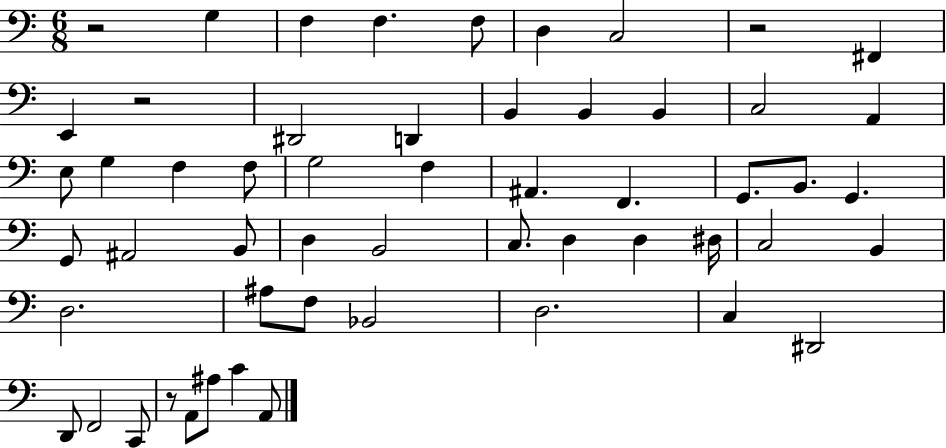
{
  \clef bass
  \numericTimeSignature
  \time 6/8
  \key c \major
  r2 g4 | f4 f4. f8 | d4 c2 | r2 fis,4 | \break e,4 r2 | dis,2 d,4 | b,4 b,4 b,4 | c2 a,4 | \break e8 g4 f4 f8 | g2 f4 | ais,4. f,4. | g,8. b,8. g,4. | \break g,8 ais,2 b,8 | d4 b,2 | c8. d4 d4 dis16 | c2 b,4 | \break d2. | ais8 f8 bes,2 | d2. | c4 dis,2 | \break d,8 f,2 c,8 | r8 a,8 ais8 c'4 a,8 | \bar "|."
}